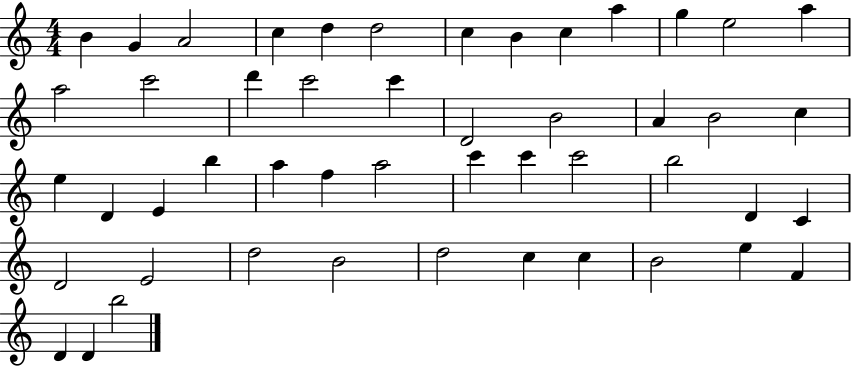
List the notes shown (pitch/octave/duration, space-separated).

B4/q G4/q A4/h C5/q D5/q D5/h C5/q B4/q C5/q A5/q G5/q E5/h A5/q A5/h C6/h D6/q C6/h C6/q D4/h B4/h A4/q B4/h C5/q E5/q D4/q E4/q B5/q A5/q F5/q A5/h C6/q C6/q C6/h B5/h D4/q C4/q D4/h E4/h D5/h B4/h D5/h C5/q C5/q B4/h E5/q F4/q D4/q D4/q B5/h